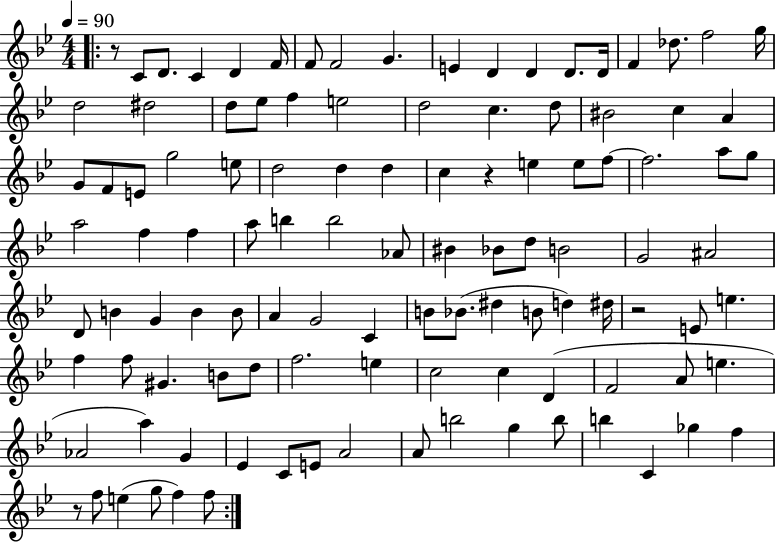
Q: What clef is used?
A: treble